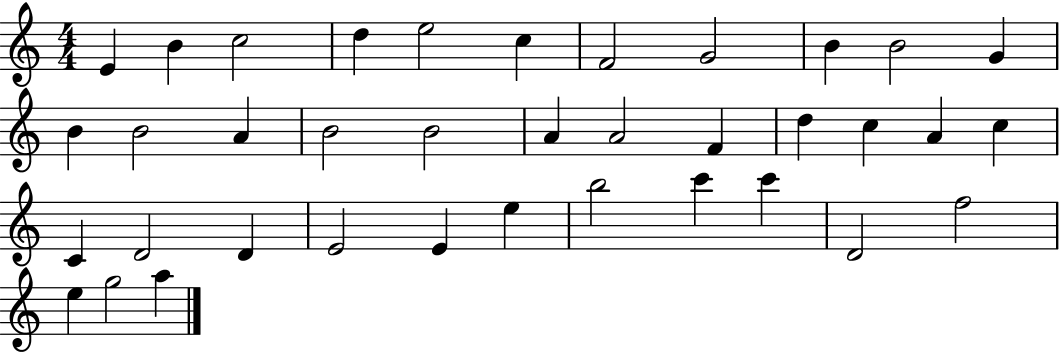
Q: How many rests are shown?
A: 0